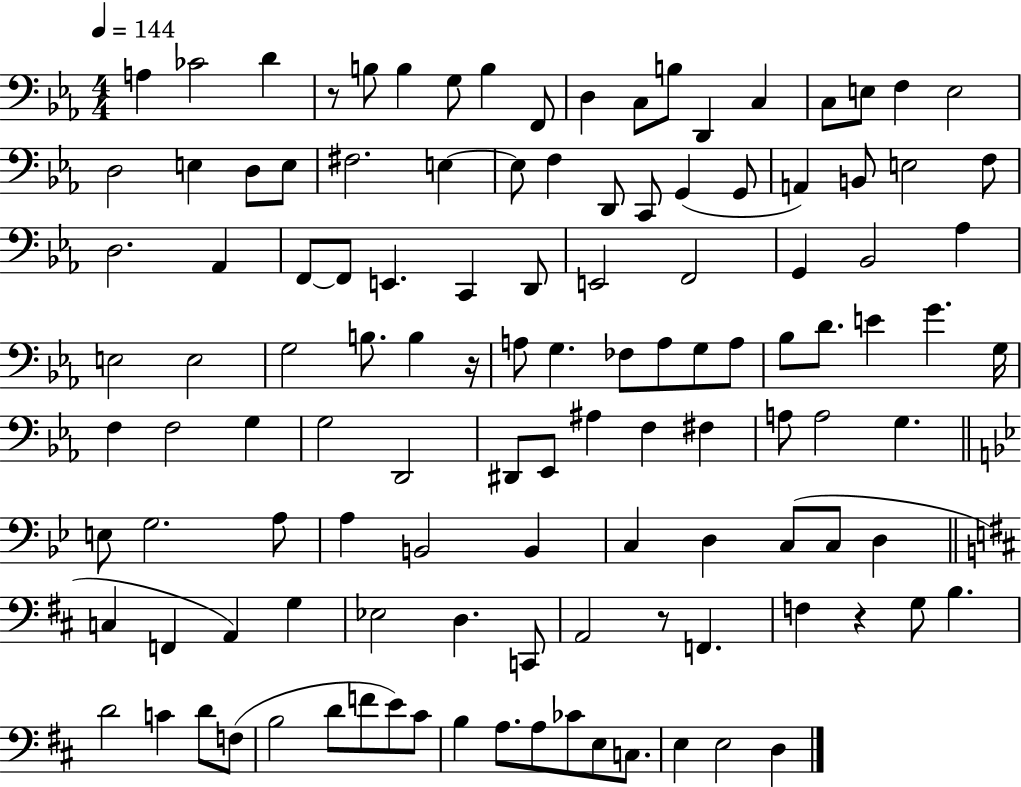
A3/q Cb4/h D4/q R/e B3/e B3/q G3/e B3/q F2/e D3/q C3/e B3/e D2/q C3/q C3/e E3/e F3/q E3/h D3/h E3/q D3/e E3/e F#3/h. E3/q E3/e F3/q D2/e C2/e G2/q G2/e A2/q B2/e E3/h F3/e D3/h. Ab2/q F2/e F2/e E2/q. C2/q D2/e E2/h F2/h G2/q Bb2/h Ab3/q E3/h E3/h G3/h B3/e. B3/q R/s A3/e G3/q. Fb3/e A3/e G3/e A3/e Bb3/e D4/e. E4/q G4/q. G3/s F3/q F3/h G3/q G3/h D2/h D#2/e Eb2/e A#3/q F3/q F#3/q A3/e A3/h G3/q. E3/e G3/h. A3/e A3/q B2/h B2/q C3/q D3/q C3/e C3/e D3/q C3/q F2/q A2/q G3/q Eb3/h D3/q. C2/e A2/h R/e F2/q. F3/q R/q G3/e B3/q. D4/h C4/q D4/e F3/e B3/h D4/e F4/e E4/e C#4/e B3/q A3/e. A3/e Cb4/e E3/e C3/e. E3/q E3/h D3/q